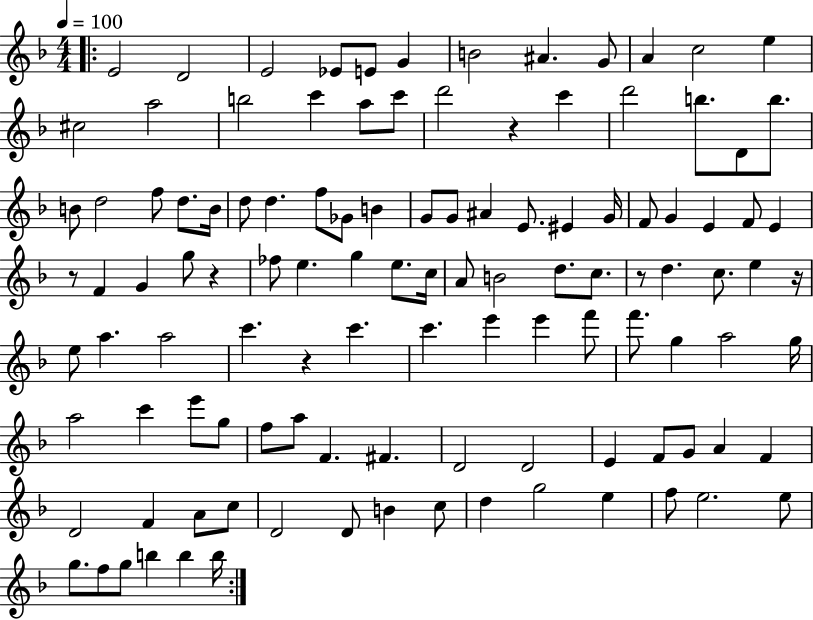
{
  \clef treble
  \numericTimeSignature
  \time 4/4
  \key f \major
  \tempo 4 = 100
  \repeat volta 2 { \bar ".|:" e'2 d'2 | e'2 ees'8 e'8 g'4 | b'2 ais'4. g'8 | a'4 c''2 e''4 | \break cis''2 a''2 | b''2 c'''4 a''8 c'''8 | d'''2 r4 c'''4 | d'''2 b''8. d'8 b''8. | \break b'8 d''2 f''8 d''8. b'16 | d''8 d''4. f''8 ges'8 b'4 | g'8 g'8 ais'4 e'8. eis'4 g'16 | f'8 g'4 e'4 f'8 e'4 | \break r8 f'4 g'4 g''8 r4 | fes''8 e''4. g''4 e''8. c''16 | a'8 b'2 d''8. c''8. | r8 d''4. c''8. e''4 r16 | \break e''8 a''4. a''2 | c'''4. r4 c'''4. | c'''4. e'''4 e'''4 f'''8 | f'''8. g''4 a''2 g''16 | \break a''2 c'''4 e'''8 g''8 | f''8 a''8 f'4. fis'4. | d'2 d'2 | e'4 f'8 g'8 a'4 f'4 | \break d'2 f'4 a'8 c''8 | d'2 d'8 b'4 c''8 | d''4 g''2 e''4 | f''8 e''2. e''8 | \break g''8. f''8 g''8 b''4 b''4 b''16 | }
}